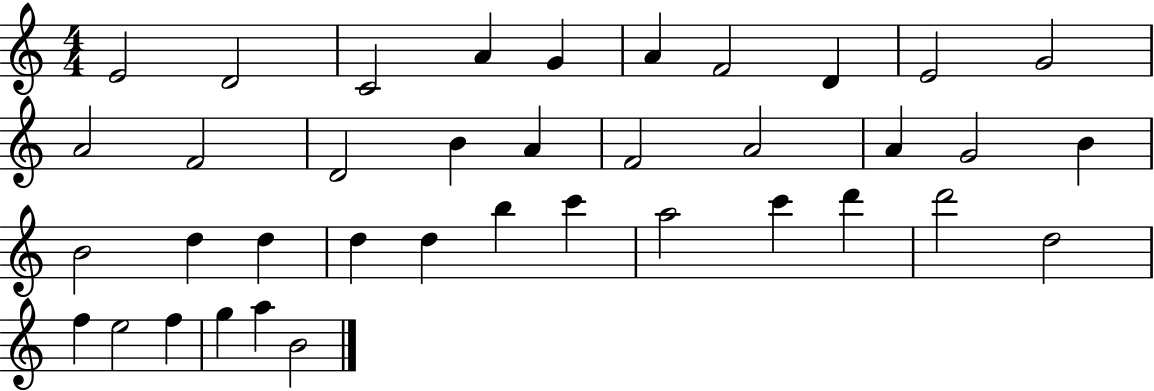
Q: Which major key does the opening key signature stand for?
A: C major